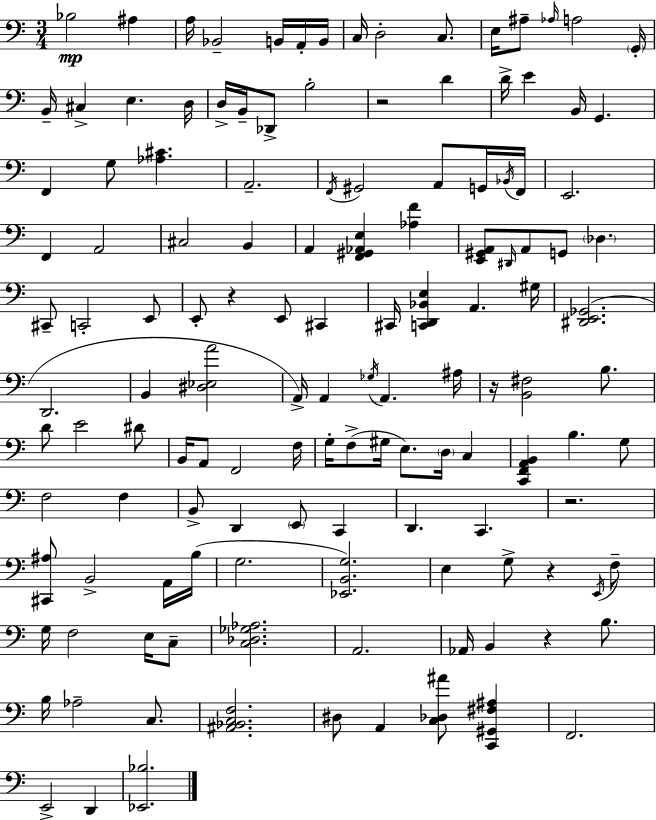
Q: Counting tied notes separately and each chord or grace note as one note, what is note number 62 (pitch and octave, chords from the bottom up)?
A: [D#2,E2,Gb2]